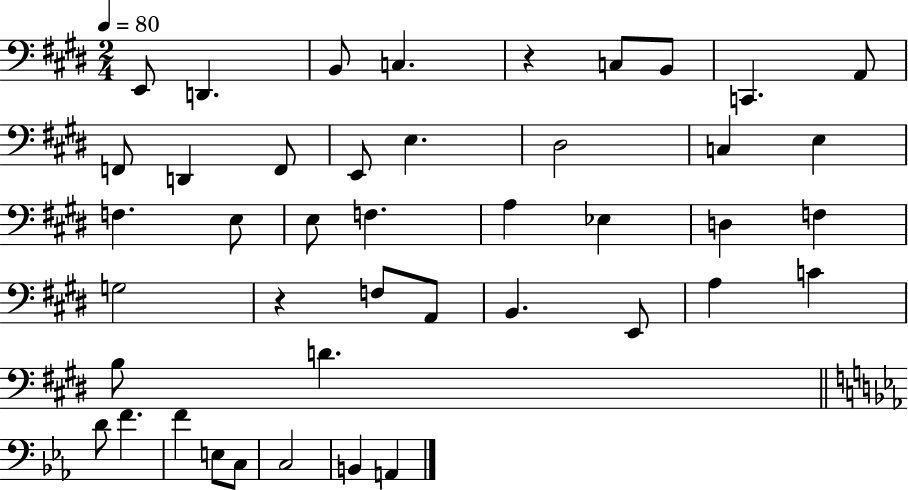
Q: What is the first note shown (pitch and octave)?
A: E2